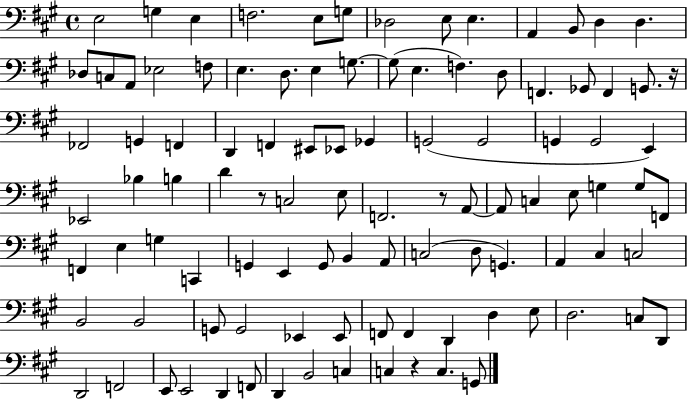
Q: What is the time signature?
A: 4/4